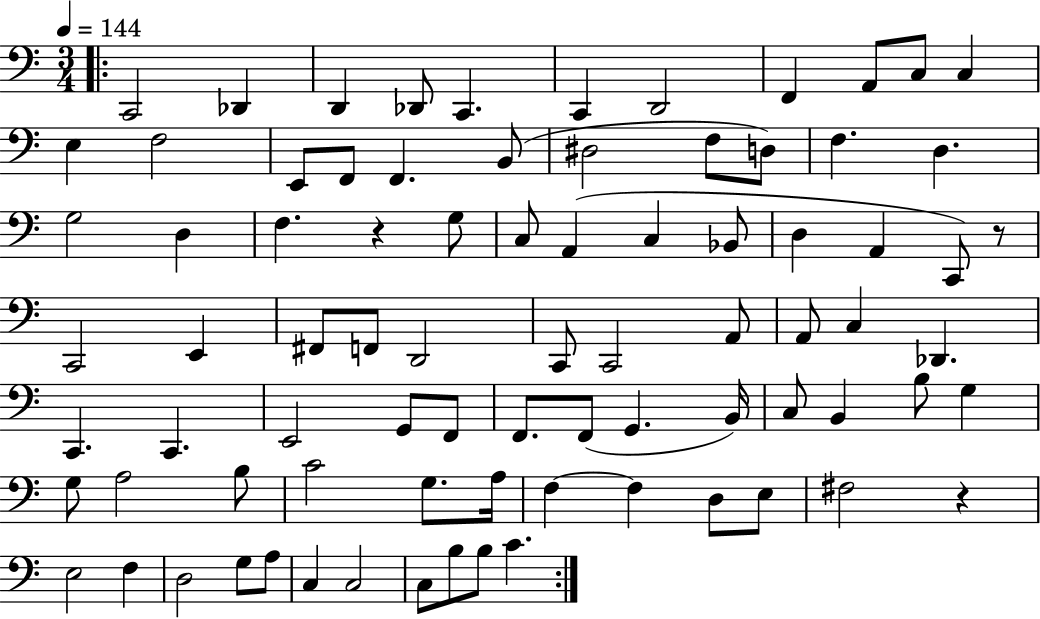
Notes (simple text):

C2/h Db2/q D2/q Db2/e C2/q. C2/q D2/h F2/q A2/e C3/e C3/q E3/q F3/h E2/e F2/e F2/q. B2/e D#3/h F3/e D3/e F3/q. D3/q. G3/h D3/q F3/q. R/q G3/e C3/e A2/q C3/q Bb2/e D3/q A2/q C2/e R/e C2/h E2/q F#2/e F2/e D2/h C2/e C2/h A2/e A2/e C3/q Db2/q. C2/q. C2/q. E2/h G2/e F2/e F2/e. F2/e G2/q. B2/s C3/e B2/q B3/e G3/q G3/e A3/h B3/e C4/h G3/e. A3/s F3/q F3/q D3/e E3/e F#3/h R/q E3/h F3/q D3/h G3/e A3/e C3/q C3/h C3/e B3/e B3/e C4/q.